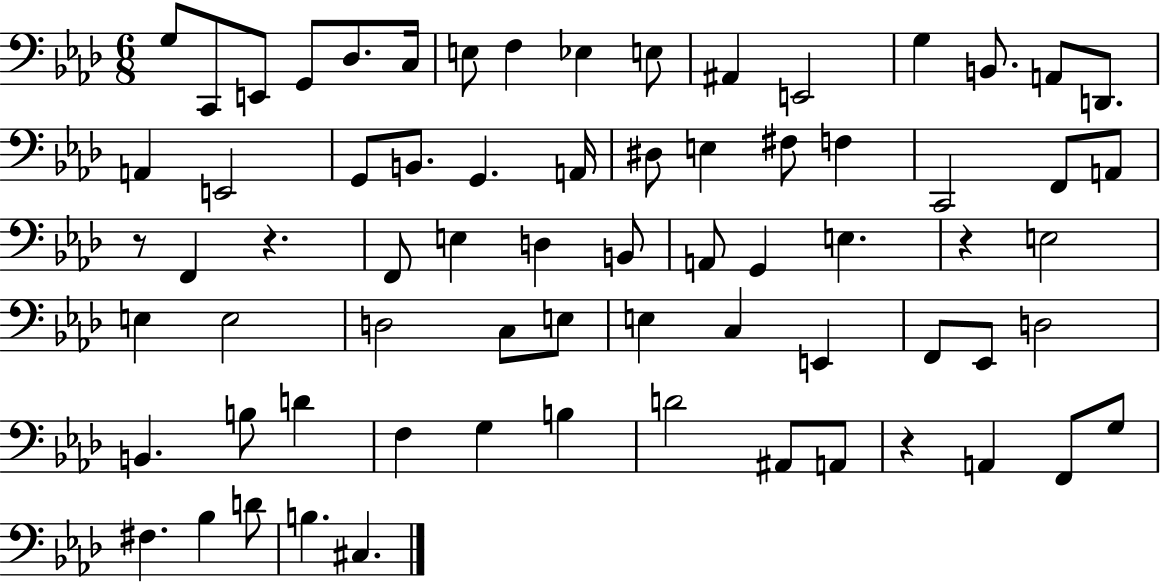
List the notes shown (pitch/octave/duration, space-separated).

G3/e C2/e E2/e G2/e Db3/e. C3/s E3/e F3/q Eb3/q E3/e A#2/q E2/h G3/q B2/e. A2/e D2/e. A2/q E2/h G2/e B2/e. G2/q. A2/s D#3/e E3/q F#3/e F3/q C2/h F2/e A2/e R/e F2/q R/q. F2/e E3/q D3/q B2/e A2/e G2/q E3/q. R/q E3/h E3/q E3/h D3/h C3/e E3/e E3/q C3/q E2/q F2/e Eb2/e D3/h B2/q. B3/e D4/q F3/q G3/q B3/q D4/h A#2/e A2/e R/q A2/q F2/e G3/e F#3/q. Bb3/q D4/e B3/q. C#3/q.